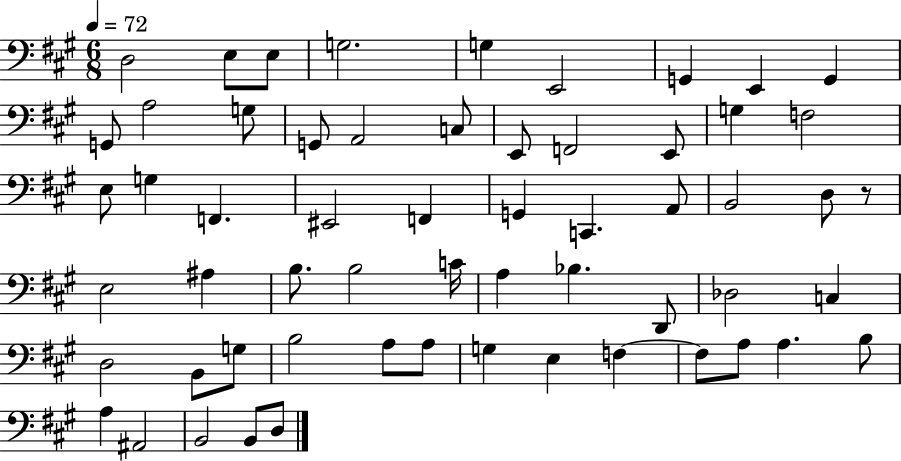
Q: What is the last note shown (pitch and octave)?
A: D3